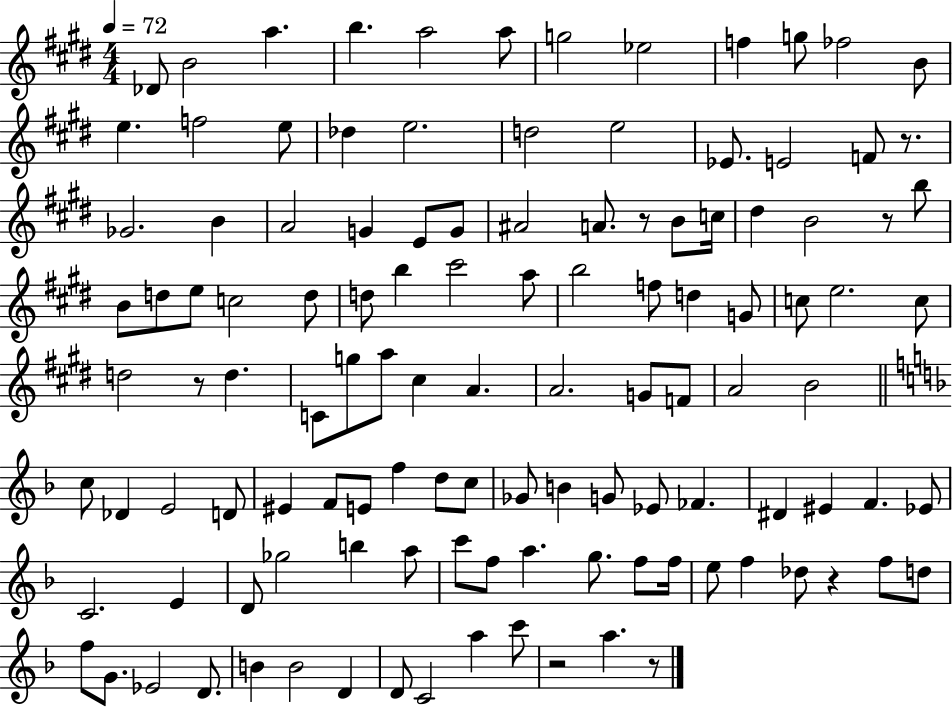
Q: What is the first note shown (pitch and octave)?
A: Db4